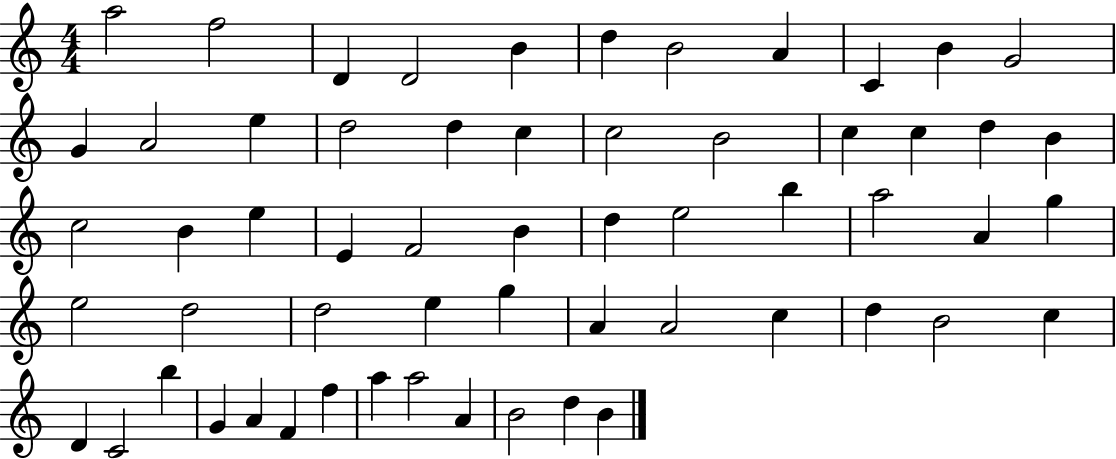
{
  \clef treble
  \numericTimeSignature
  \time 4/4
  \key c \major
  a''2 f''2 | d'4 d'2 b'4 | d''4 b'2 a'4 | c'4 b'4 g'2 | \break g'4 a'2 e''4 | d''2 d''4 c''4 | c''2 b'2 | c''4 c''4 d''4 b'4 | \break c''2 b'4 e''4 | e'4 f'2 b'4 | d''4 e''2 b''4 | a''2 a'4 g''4 | \break e''2 d''2 | d''2 e''4 g''4 | a'4 a'2 c''4 | d''4 b'2 c''4 | \break d'4 c'2 b''4 | g'4 a'4 f'4 f''4 | a''4 a''2 a'4 | b'2 d''4 b'4 | \break \bar "|."
}